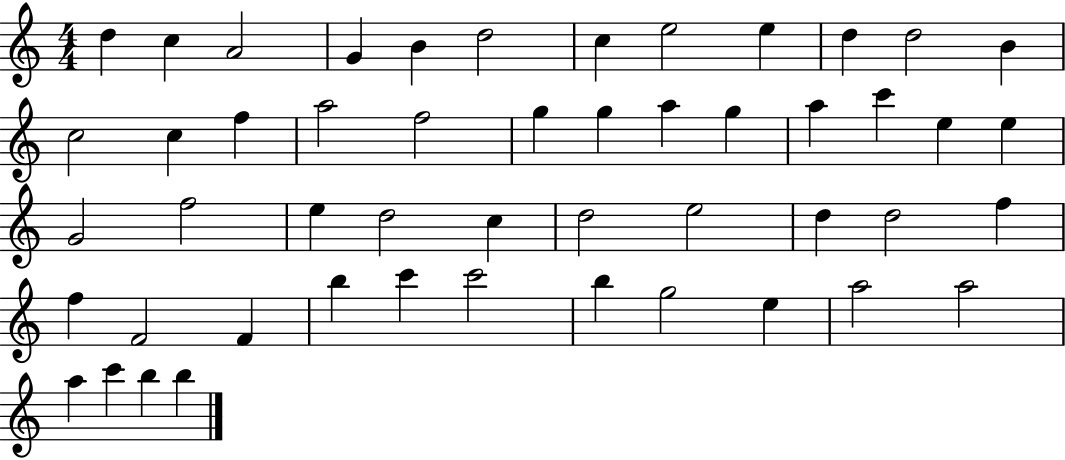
X:1
T:
M:4/4
L:1/8
K:C
d2 c2 A4 | G2 B2 d4 | c2 e4 e2 | d2 d4 B2 |
c4 c2 f2 | a4 f4 | g2 g2 a2 g2 | a2 c'2 e2 e2 |
G4 f4 | e2 d4 c2 | d4 e4 | d2 d4 f2 |
f2 F4 F2 | b2 c'2 c'4 | b2 g4 e2 | a4 a4 |
a2 c'2 b2 b2 |]